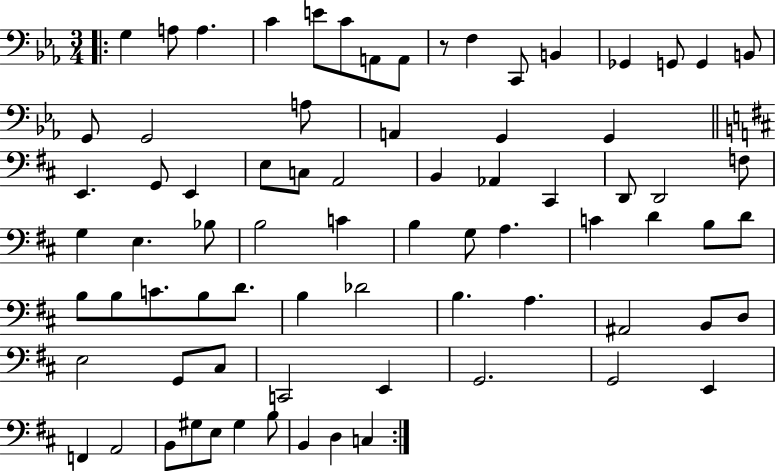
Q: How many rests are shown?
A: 1